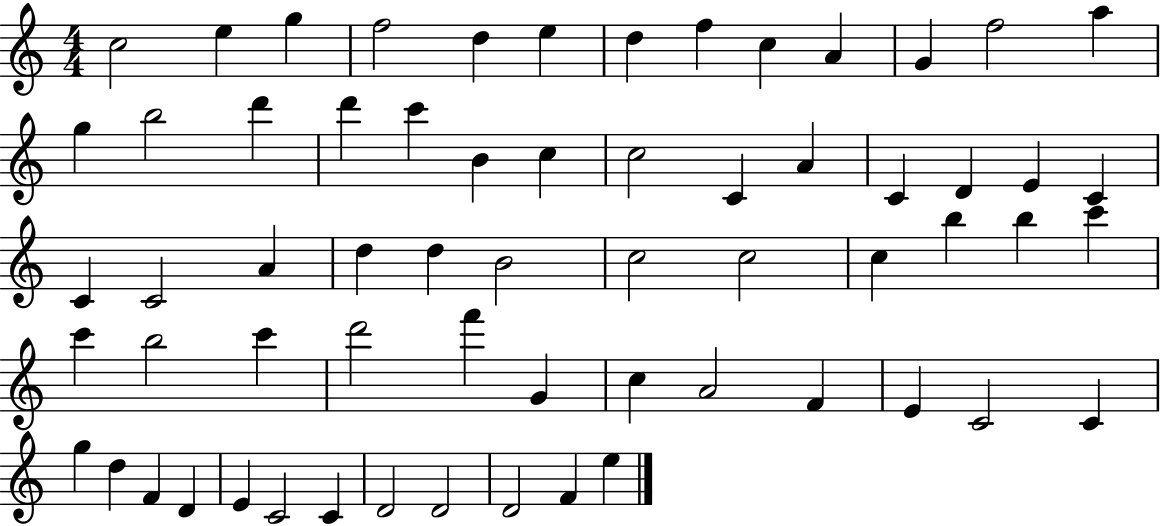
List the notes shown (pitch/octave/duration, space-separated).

C5/h E5/q G5/q F5/h D5/q E5/q D5/q F5/q C5/q A4/q G4/q F5/h A5/q G5/q B5/h D6/q D6/q C6/q B4/q C5/q C5/h C4/q A4/q C4/q D4/q E4/q C4/q C4/q C4/h A4/q D5/q D5/q B4/h C5/h C5/h C5/q B5/q B5/q C6/q C6/q B5/h C6/q D6/h F6/q G4/q C5/q A4/h F4/q E4/q C4/h C4/q G5/q D5/q F4/q D4/q E4/q C4/h C4/q D4/h D4/h D4/h F4/q E5/q